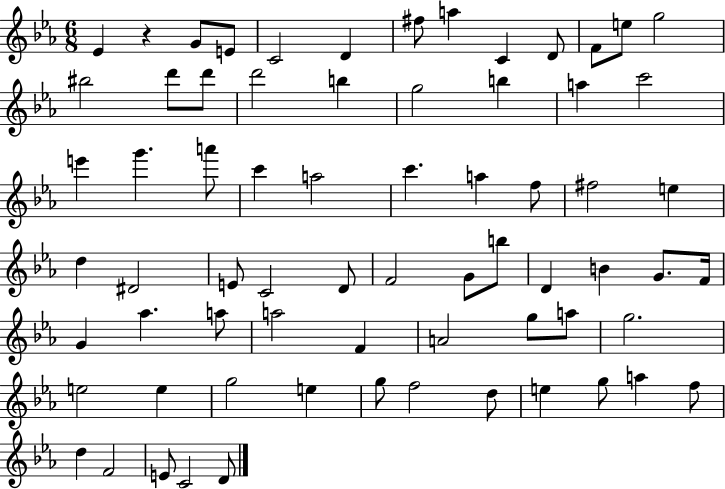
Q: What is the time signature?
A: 6/8